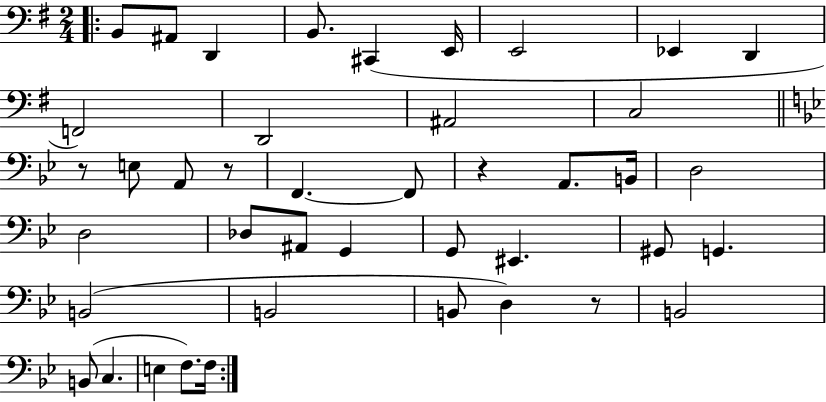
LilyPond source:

{
  \clef bass
  \numericTimeSignature
  \time 2/4
  \key g \major
  \repeat volta 2 { \bar ".|:" b,8 ais,8 d,4 | b,8. cis,4( e,16 | e,2 | ees,4 d,4 | \break f,2) | d,2 | ais,2 | c2 | \break \bar "||" \break \key g \minor r8 e8 a,8 r8 | f,4.~ f,8 | r4 a,8. b,16 | d2 | \break d2 | des8 ais,8 g,4 | g,8 eis,4. | gis,8 g,4. | \break b,2( | b,2 | b,8 d4) r8 | b,2 | \break b,8( c4. | e4 f8.) f16 | }
}